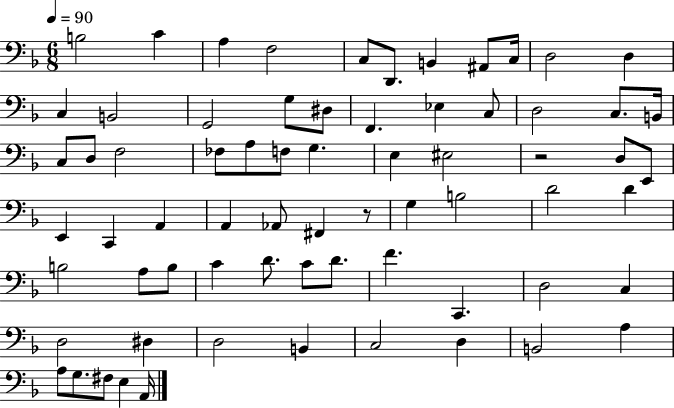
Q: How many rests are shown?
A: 2